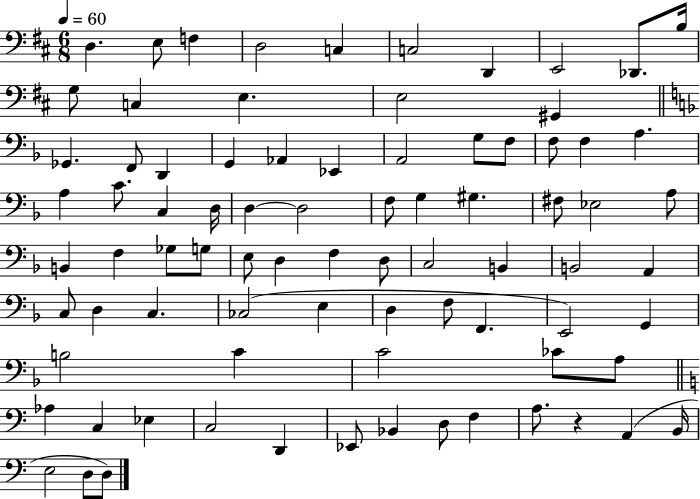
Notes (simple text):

D3/q. E3/e F3/q D3/h C3/q C3/h D2/q E2/h Db2/e. B3/s G3/e C3/q E3/q. E3/h G#2/q Gb2/q. F2/e D2/q G2/q Ab2/q Eb2/q A2/h G3/e F3/e F3/e F3/q A3/q. A3/q C4/e. C3/q D3/s D3/q D3/h F3/e G3/q G#3/q. F#3/e Eb3/h A3/e B2/q F3/q Gb3/e G3/e E3/e D3/q F3/q D3/e C3/h B2/q B2/h A2/q C3/e D3/q C3/q. Cb3/h E3/q D3/q F3/e F2/q. E2/h G2/q B3/h C4/q C4/h Cb4/e A3/e Ab3/q C3/q Eb3/q C3/h D2/q Eb2/e Bb2/q D3/e F3/q A3/e. R/q A2/q B2/s E3/h D3/e D3/e